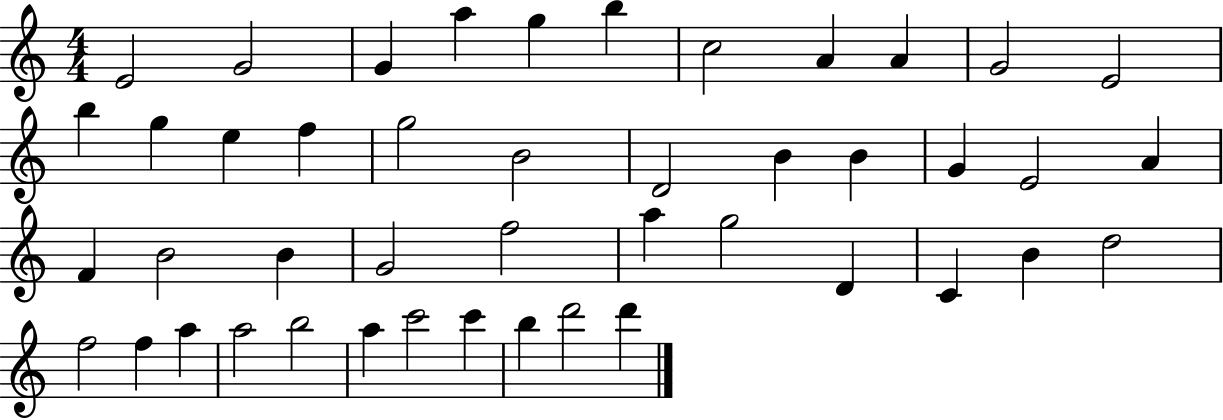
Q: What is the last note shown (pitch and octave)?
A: D6